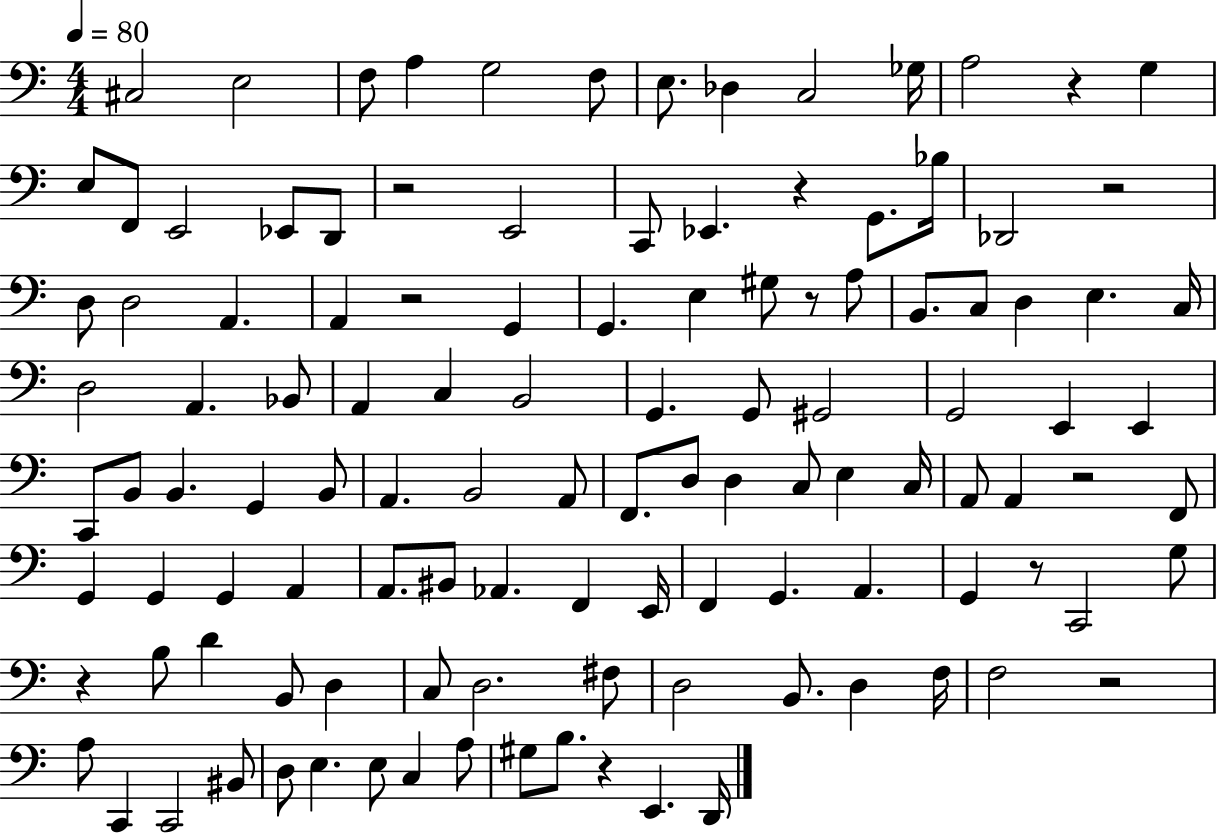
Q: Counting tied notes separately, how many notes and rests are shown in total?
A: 117